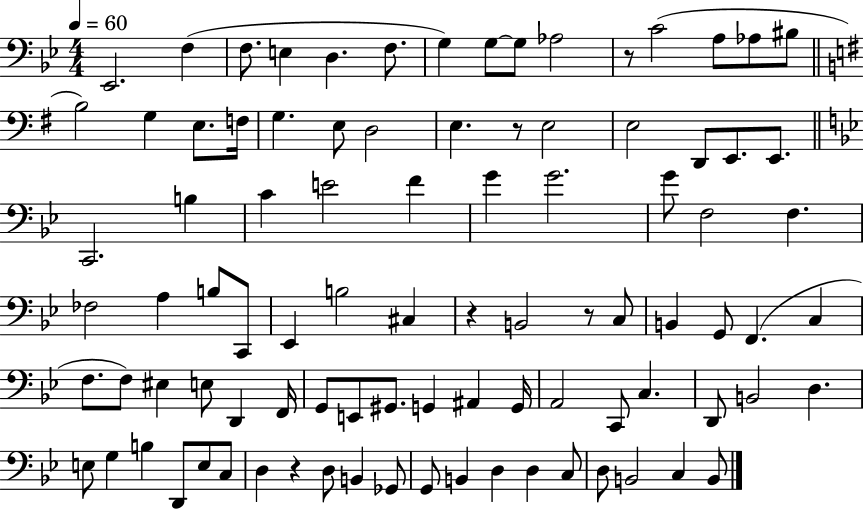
X:1
T:
M:4/4
L:1/8
Q:1/4=60
K:Bb clef=bass
E,,6 (F,2 | F,3/2 =E,2 D,3 F,3/2 | G,2) G,- G, _A,4 | z (C4 A, _A, ^B, ||
K:Em clef=bass
B,4) G,2 E,3/2 =F,/2 | G,3 E, D,4 | E,3 z E,4 | E,4 D,, E,,3/2 E,,3/2 ||
K:Bb clef=bass
C,,6 =B,2 | C2 =E4 F2 | G2 G6 | G F,4 F,3 |
_F,4 A,2 =B, C,, | E,,2 =B,4 ^C,2 | z2 =B,,4 z C, | =B,,2 G,, (F,,3 C,2 |
F,3/2 F,) ^E,2 =E, D,,2 F,,/2 | G,, =E,, ^G,,3/2 =G,,2 ^A,,2 =G,,/2 | A,,4 C,, C,3 | D,, =B,,4 D,3 |
=E, G,2 =B,2 D,, =E, C, | D,2 z2 D, =B,,2 _G,, | G,, =B,,2 D,2 D,2 C, | D, =B,,4 C,2 =B,, |]